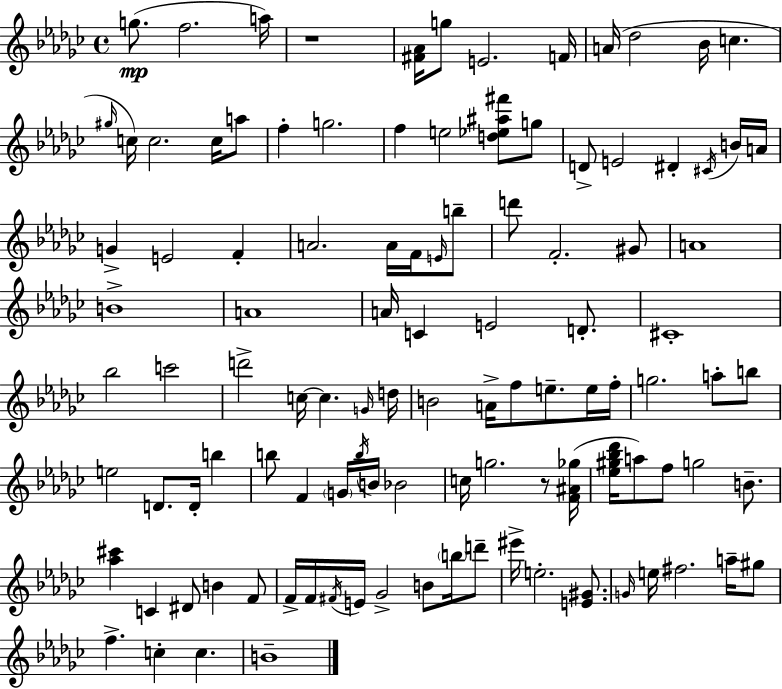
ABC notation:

X:1
T:
M:C
L:1/8
K:Ebm
(!mp!=g3/2 f6 =a/2) | z8 | [^FA]/2 =g =E6 =F/2 | (=A/2 d4 B/2 =c3 |
{^g/2} =c/2) =c6 =c/2 =a | .f2 =g6 | f2 =e4 [=d_e^a^f'] =g | !accent!=D =E4 .^D2 {/^C/2} =B/2 =A/2 |
!accent!=G2 =E4 .F2 | =A6 =A/2 F/2 {=E/2} !tenuto!=b | =d' .F6 ^G | =A8 |
!accent!=B8 | =A8 | =A/2 =C2 =E4 .=D3/2 | .^C8 |
b4 =c'4 | !accent!=d'4 =c/2- =c3 {=G/2} =d/2 | =B4 !accent!=A/2 f !tenuto!=e3/2 =e/2 .f/2 | =g6 .=a =b |
=e4 =D3/2 .=D/2 =b2 | =b F2 =G/2 {/=b/2} =B/2 _B4 | =c/2 =g6 z ([F^A_g]/2 | [e^gbd']/2 =a) f =g4 !tenuto!=B3/2 |
[a^c']2 =C2 ^D =B2 F | !accent!F/2 F/2 {/^F/2} =E/2 !accent!G4 =B =b/2 !tenuto!=d' | !accent!^e'/2 .=e6 [=E^G]3/2 | {=G/2} =e/2 ^f6 !tenuto!=a/2 ^g |
!accent!f3 .=c2 =c3 | !tenuto!=B8 |]